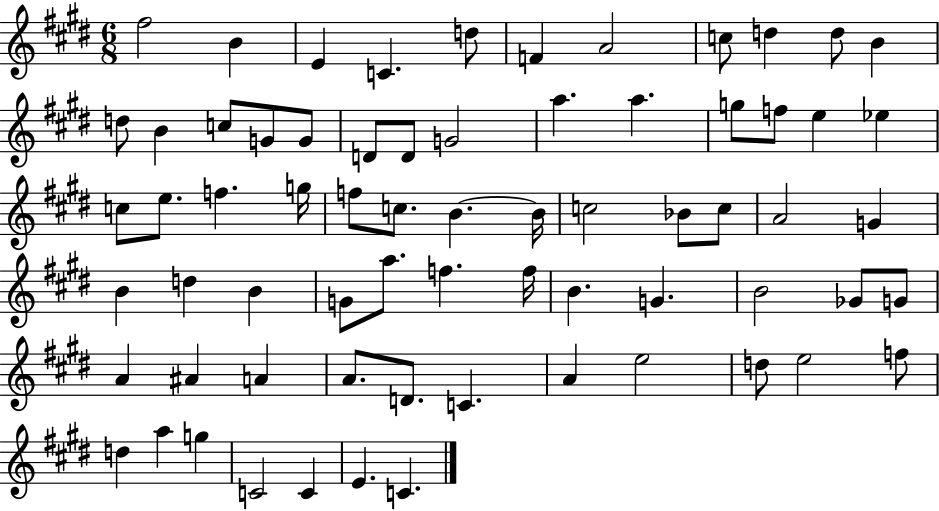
X:1
T:
M:6/8
L:1/8
K:E
f4 B2 | E2 =C3 =d | =F2 A4 | =c =d2 =d B2 |
=d B2 =c =G =G | =D =D =G4 | a3 a3 | =g =f e2 _e2 |
=c e3/2 =f3 =g/2 | =f =c3/2 B3- B/2 | =c4 _B =c | A4 =G2 |
B2 =d2 B2 | =G a3/2 =f3 =f/2 | B3 =G3 | B4 _G =G |
A2 ^A2 =A2 | A3/2 =D3/2 =C3 | A2 e4 | =d e4 =f |
=d2 a2 =g2 | =C4 =C2 | E3 =C3 |]